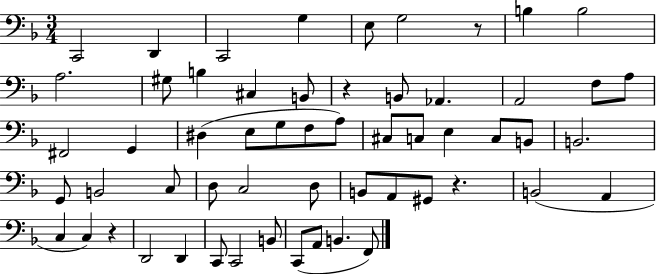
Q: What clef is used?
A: bass